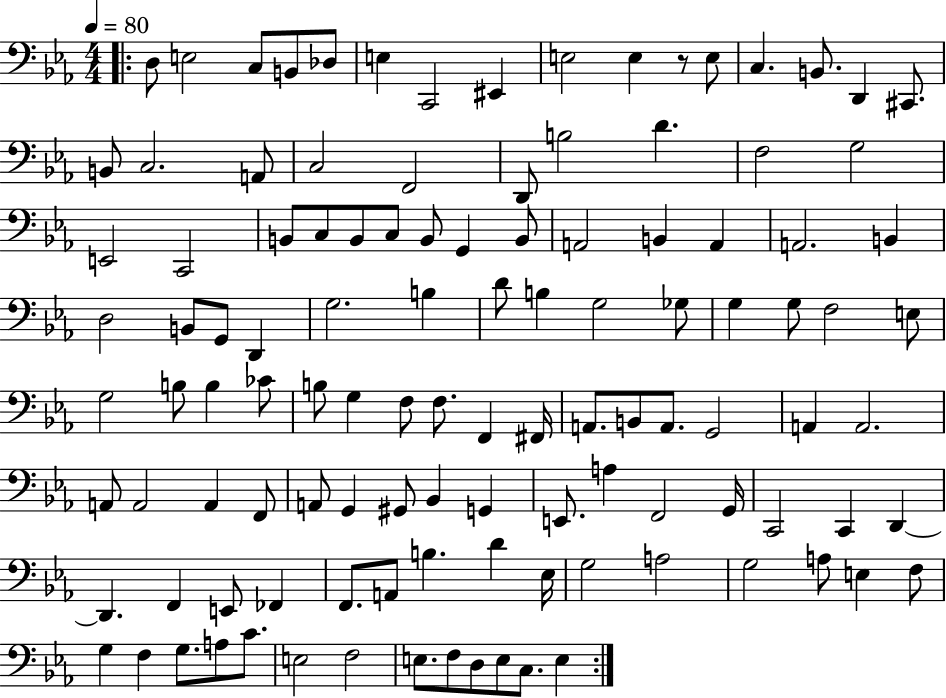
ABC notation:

X:1
T:
M:4/4
L:1/8
Q:1/4=80
K:Eb clef=bass
|: D, =E,4 C, =B,, _D, | =E,2 C,,4 ^E,,2 | =E,4 =E,2 z =E, | C,3 =B,,3/2 D,,2 ^C,,3/2 |
=B,, C,6 =A,, | C,4 F,,4 | D,, =B,4 D3 | F,4 G,4 |
=E,,4 C,,4 | =B,, C, =B,, C, =B,, G,,2 =B,, | =A,,4 =B,,2 =A,,2 | =A,,6 =B,,2 |
D,4 =B,, G,, D,,2 | G,6 =B,2 | D =B,2 G,4 _G, | G,2 G, F,4 =E, |
G,4 =B, =B,2 _C | =B, G,2 F, F,3/2 F,,2 ^F,,/2 | =A,,3/2 =B,, =A,,3/2 G,,4 | =A,,2 =A,,6 |
=A,, =A,,4 =A,,2 F,, | =A,, G,,2 ^G,, B,,2 =G,,2 | =E,,3/2 =A,2 F,,4 G,,/2 | C,,4 C,,2 D,,2- |
D,,3 F,,2 =E,, _F,,2 | F,,3/2 =A,, =B,3 D2 E,/2 | G,4 =A,4 | G,4 =A, =E,2 F, |
G,2 F,2 G,3/2 =A, C3/2 | =E,4 F,4 | =E,3/2 F, D, =E, C,3/2 =E,2 :|